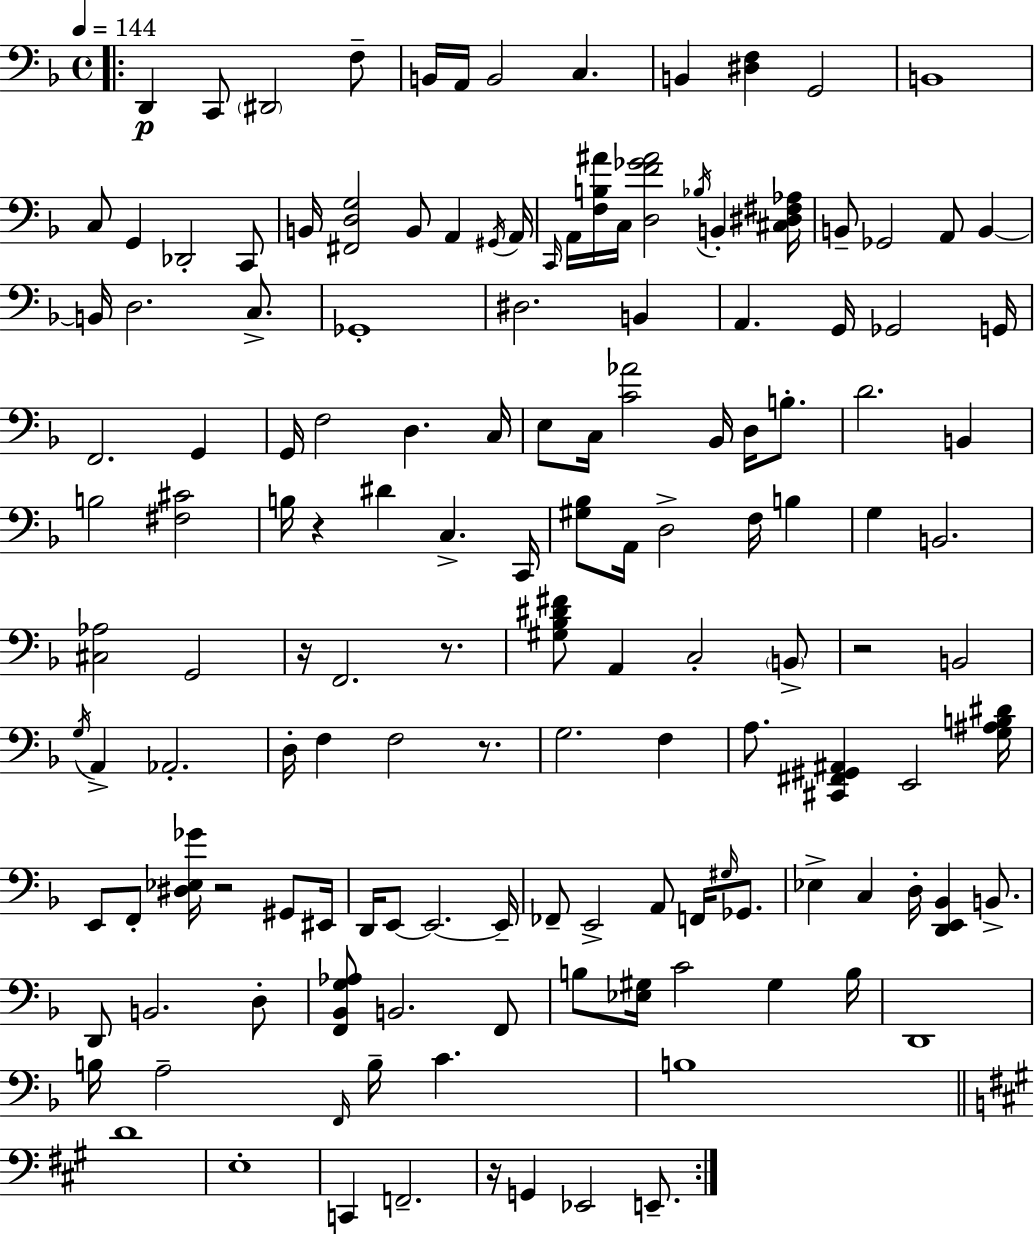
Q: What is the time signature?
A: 4/4